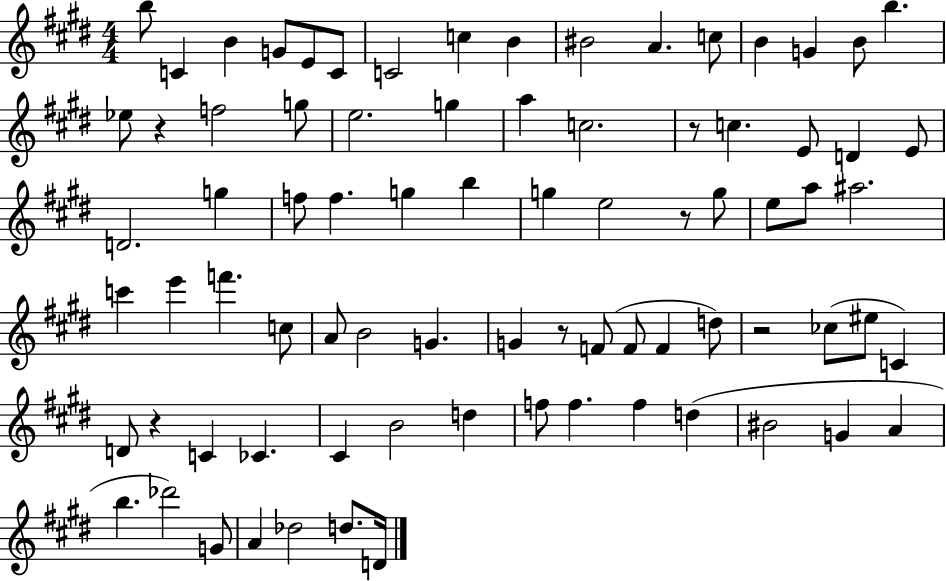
B5/e C4/q B4/q G4/e E4/e C4/e C4/h C5/q B4/q B#4/h A4/q. C5/e B4/q G4/q B4/e B5/q. Eb5/e R/q F5/h G5/e E5/h. G5/q A5/q C5/h. R/e C5/q. E4/e D4/q E4/e D4/h. G5/q F5/e F5/q. G5/q B5/q G5/q E5/h R/e G5/e E5/e A5/e A#5/h. C6/q E6/q F6/q. C5/e A4/e B4/h G4/q. G4/q R/e F4/e F4/e F4/q D5/e R/h Cb5/e E#5/e C4/q D4/e R/q C4/q Cb4/q. C#4/q B4/h D5/q F5/e F5/q. F5/q D5/q B#4/h G4/q A4/q B5/q. Db6/h G4/e A4/q Db5/h D5/e. D4/s